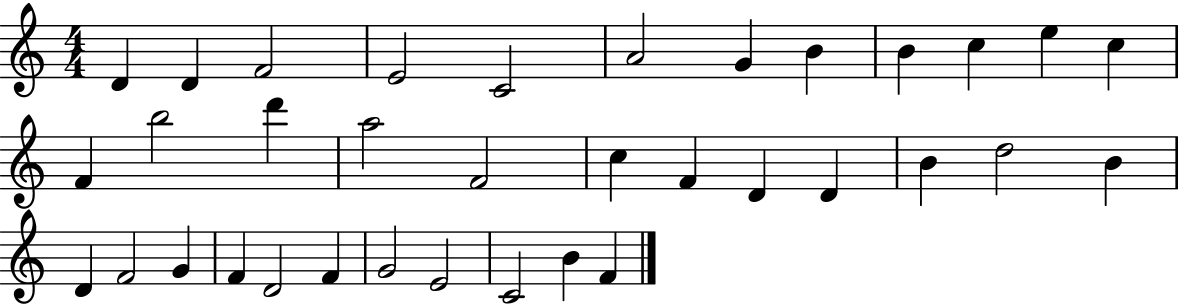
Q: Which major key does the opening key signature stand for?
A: C major